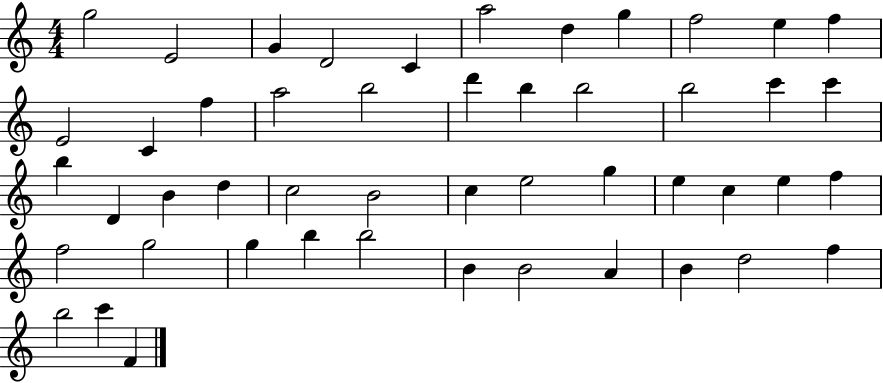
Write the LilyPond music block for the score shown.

{
  \clef treble
  \numericTimeSignature
  \time 4/4
  \key c \major
  g''2 e'2 | g'4 d'2 c'4 | a''2 d''4 g''4 | f''2 e''4 f''4 | \break e'2 c'4 f''4 | a''2 b''2 | d'''4 b''4 b''2 | b''2 c'''4 c'''4 | \break b''4 d'4 b'4 d''4 | c''2 b'2 | c''4 e''2 g''4 | e''4 c''4 e''4 f''4 | \break f''2 g''2 | g''4 b''4 b''2 | b'4 b'2 a'4 | b'4 d''2 f''4 | \break b''2 c'''4 f'4 | \bar "|."
}